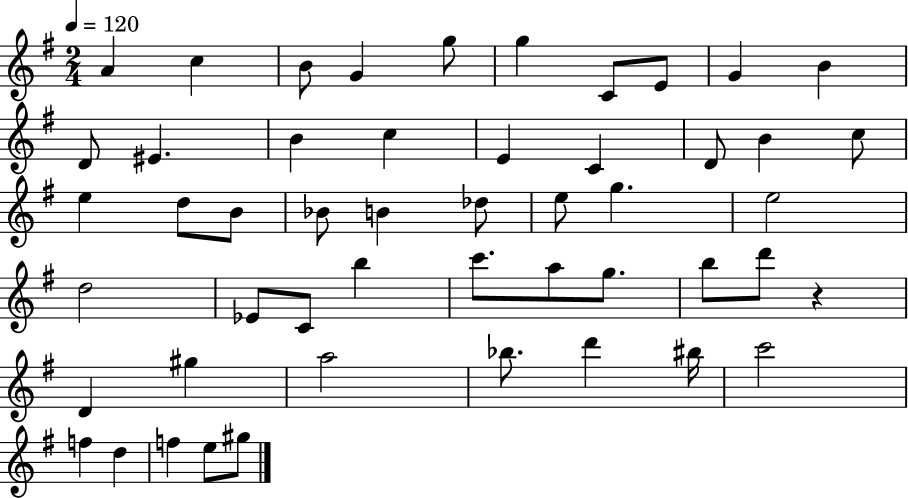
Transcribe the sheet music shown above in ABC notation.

X:1
T:
M:2/4
L:1/8
Q:1/4=120
K:G
A2 c2 | B G2 g | g2 C E | G2 B2 |
D ^E3 | B2 c2 | E2 C2 | D B2 c |
e2 d B | _B =B2 _d | e g3 | e4 |
d4 | _E C b2 | c'3/2 a g3/2 | b d' z2 |
D2 ^g2 | a4 | _b3/2 d'2 ^b/2 | c'4 |
=f2 d2 | =f2 e ^g |]